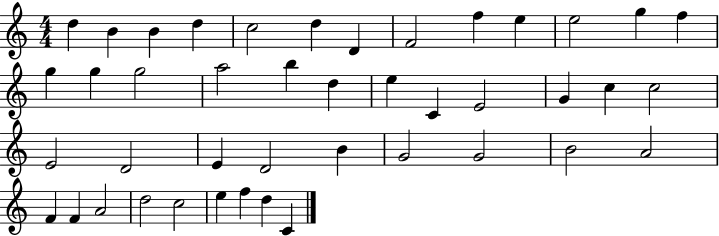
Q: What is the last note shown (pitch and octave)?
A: C4